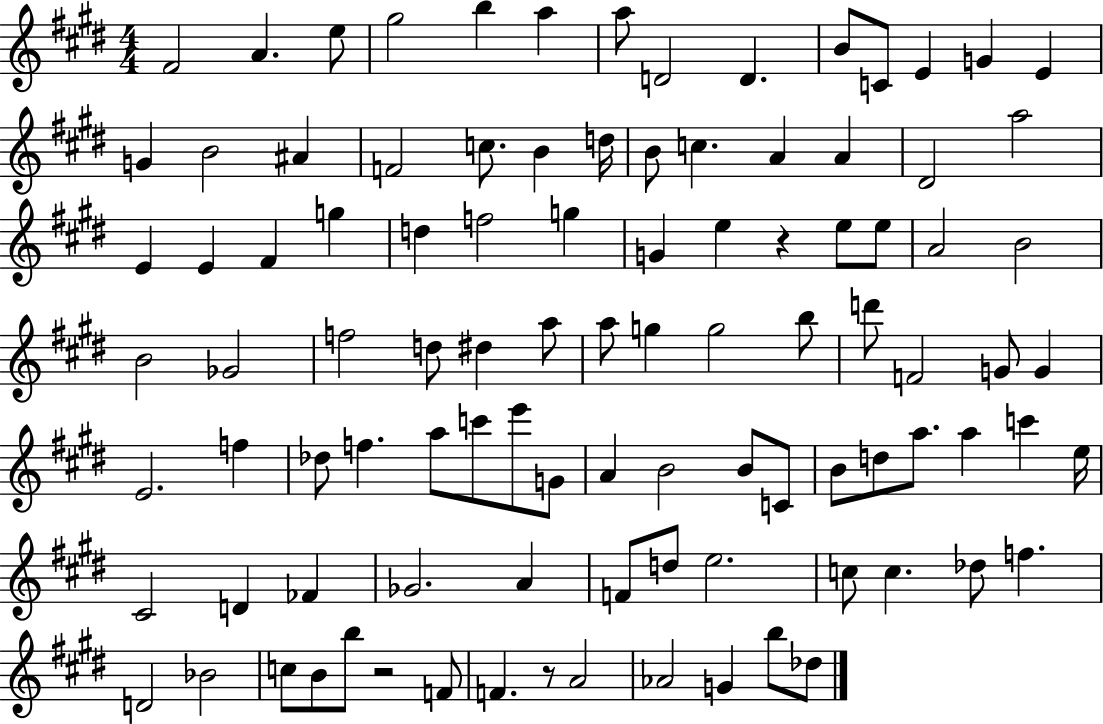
{
  \clef treble
  \numericTimeSignature
  \time 4/4
  \key e \major
  fis'2 a'4. e''8 | gis''2 b''4 a''4 | a''8 d'2 d'4. | b'8 c'8 e'4 g'4 e'4 | \break g'4 b'2 ais'4 | f'2 c''8. b'4 d''16 | b'8 c''4. a'4 a'4 | dis'2 a''2 | \break e'4 e'4 fis'4 g''4 | d''4 f''2 g''4 | g'4 e''4 r4 e''8 e''8 | a'2 b'2 | \break b'2 ges'2 | f''2 d''8 dis''4 a''8 | a''8 g''4 g''2 b''8 | d'''8 f'2 g'8 g'4 | \break e'2. f''4 | des''8 f''4. a''8 c'''8 e'''8 g'8 | a'4 b'2 b'8 c'8 | b'8 d''8 a''8. a''4 c'''4 e''16 | \break cis'2 d'4 fes'4 | ges'2. a'4 | f'8 d''8 e''2. | c''8 c''4. des''8 f''4. | \break d'2 bes'2 | c''8 b'8 b''8 r2 f'8 | f'4. r8 a'2 | aes'2 g'4 b''8 des''8 | \break \bar "|."
}